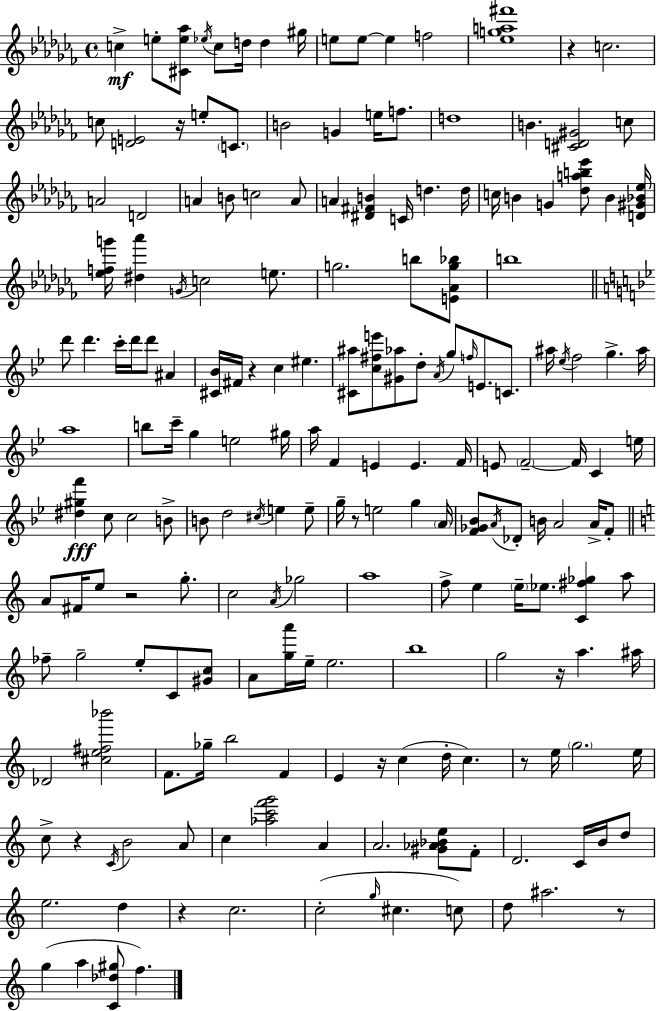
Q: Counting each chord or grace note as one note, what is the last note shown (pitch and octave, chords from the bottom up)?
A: F5